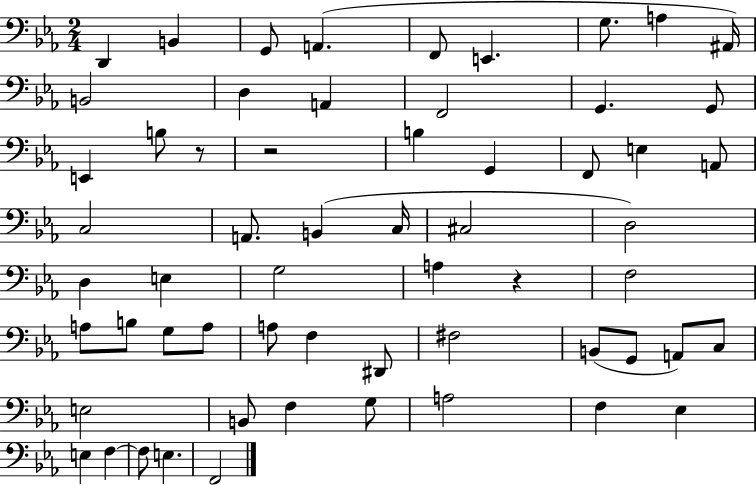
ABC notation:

X:1
T:
M:2/4
L:1/8
K:Eb clef=bass
D,,2 =B,,2 | G,, (=A,,3 | F,, =E,,3 | G,3/2 =A,2 ^A,,/2) |
=B,,4 | D,2 =A,,2 | F,,4 | G,,3 G,, |
=E,,2 =B, z | z4 | =B,2 G,,2 | F,, =E,2 =A,, |
C,4 | =A,,3/2 (=B,,2 C,/2 | ^C,4 | D,4) |
D,2 =E,2 | G,4 | =A,2 z2 | F,4 |
=A, =B, G, =A, | =A, F,2 ^D,, | ^F,4 | (=B,, G,, =A,,) C, |
=E,4 | =B,, F,2 G, | =A,4 | F,2 E,2 |
=E,2 F,2- | F, =E,3 | F,,4 |]